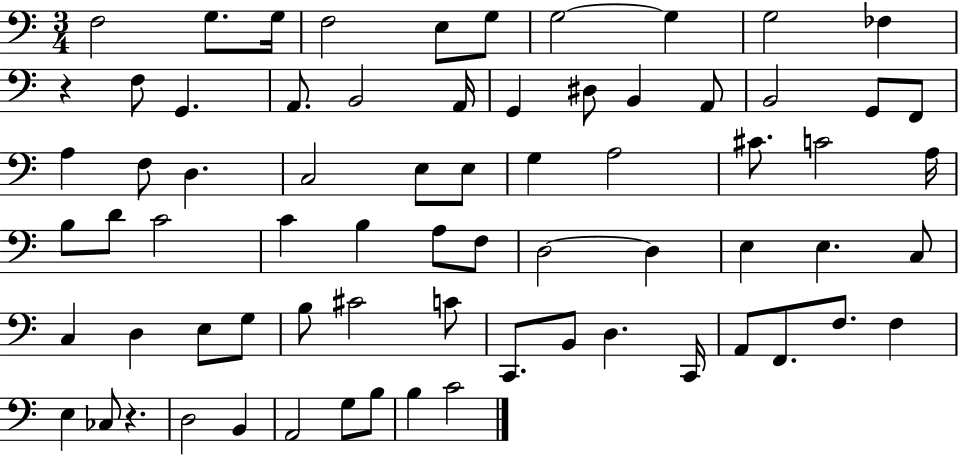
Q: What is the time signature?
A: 3/4